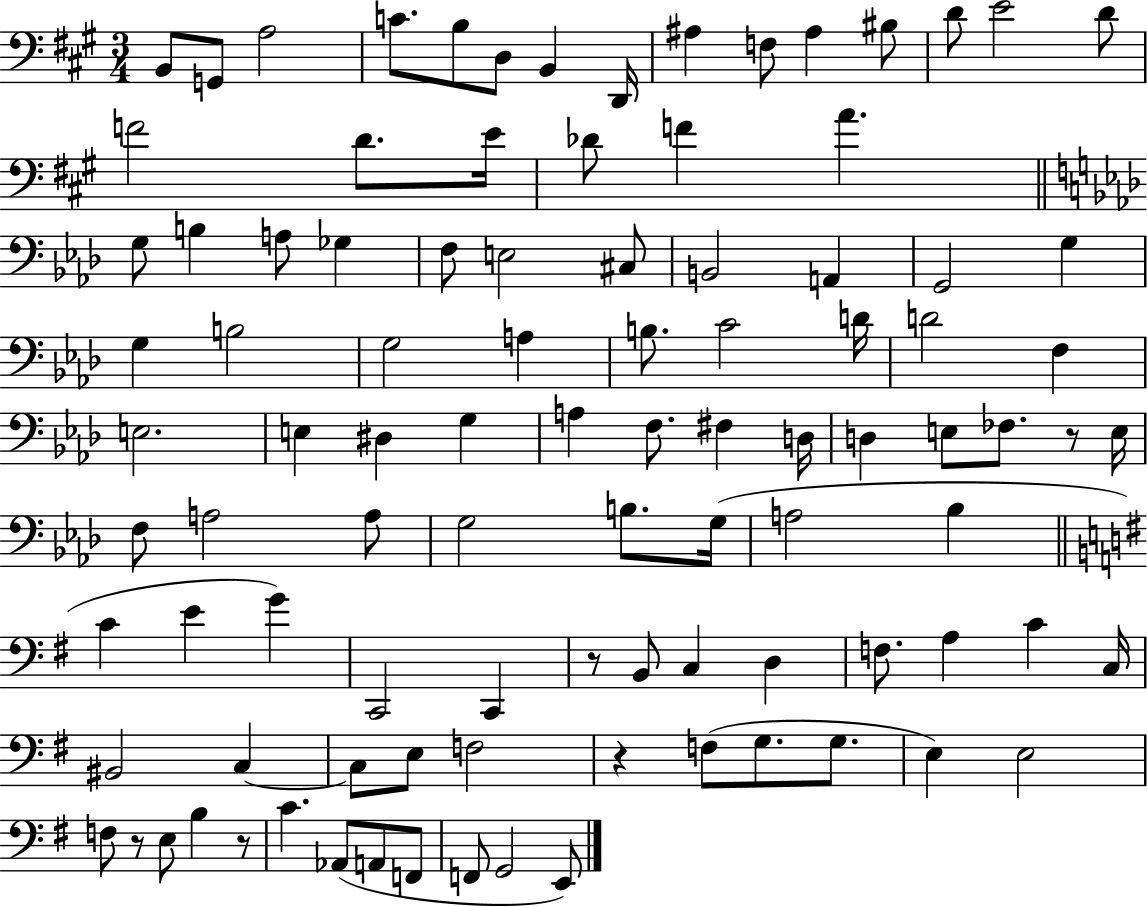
B2/e G2/e A3/h C4/e. B3/e D3/e B2/q D2/s A#3/q F3/e A#3/q B#3/e D4/e E4/h D4/e F4/h D4/e. E4/s Db4/e F4/q A4/q. G3/e B3/q A3/e Gb3/q F3/e E3/h C#3/e B2/h A2/q G2/h G3/q G3/q B3/h G3/h A3/q B3/e. C4/h D4/s D4/h F3/q E3/h. E3/q D#3/q G3/q A3/q F3/e. F#3/q D3/s D3/q E3/e Fb3/e. R/e E3/s F3/e A3/h A3/e G3/h B3/e. G3/s A3/h Bb3/q C4/q E4/q G4/q C2/h C2/q R/e B2/e C3/q D3/q F3/e. A3/q C4/q C3/s B#2/h C3/q C3/e E3/e F3/h R/q F3/e G3/e. G3/e. E3/q E3/h F3/e R/e E3/e B3/q R/e C4/q. Ab2/e A2/e F2/e F2/e G2/h E2/e